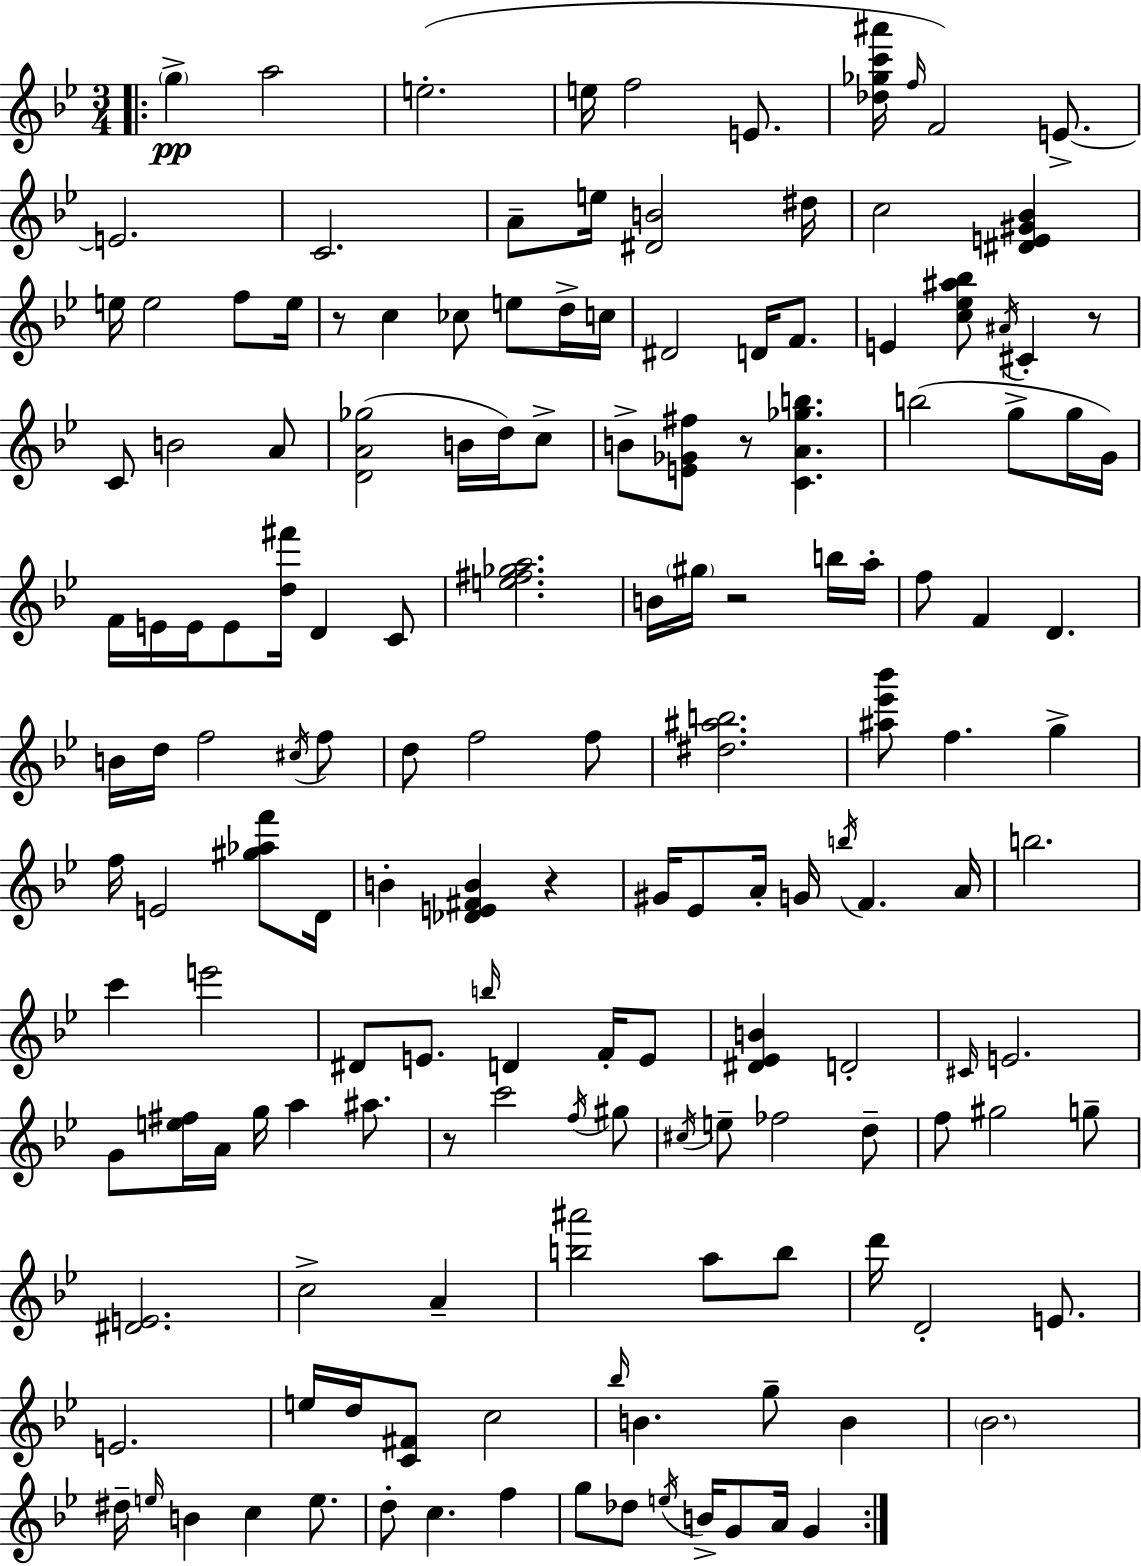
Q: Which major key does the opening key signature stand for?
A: Bb major